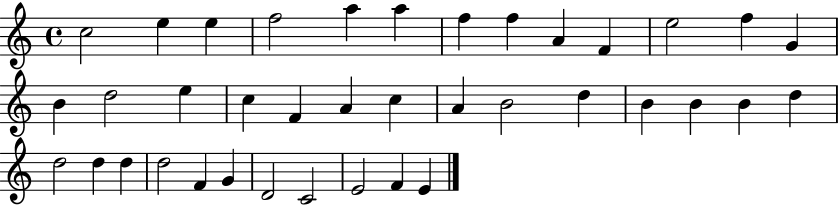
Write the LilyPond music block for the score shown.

{
  \clef treble
  \time 4/4
  \defaultTimeSignature
  \key c \major
  c''2 e''4 e''4 | f''2 a''4 a''4 | f''4 f''4 a'4 f'4 | e''2 f''4 g'4 | \break b'4 d''2 e''4 | c''4 f'4 a'4 c''4 | a'4 b'2 d''4 | b'4 b'4 b'4 d''4 | \break d''2 d''4 d''4 | d''2 f'4 g'4 | d'2 c'2 | e'2 f'4 e'4 | \break \bar "|."
}